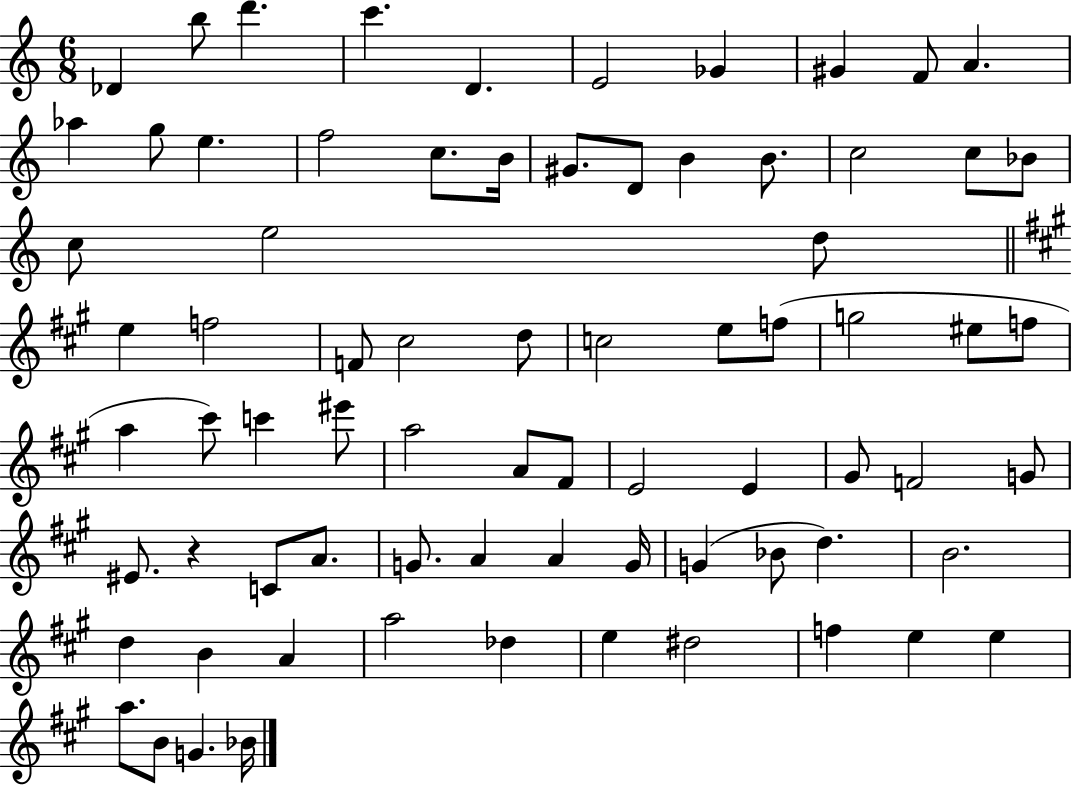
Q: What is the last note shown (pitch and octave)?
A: Bb4